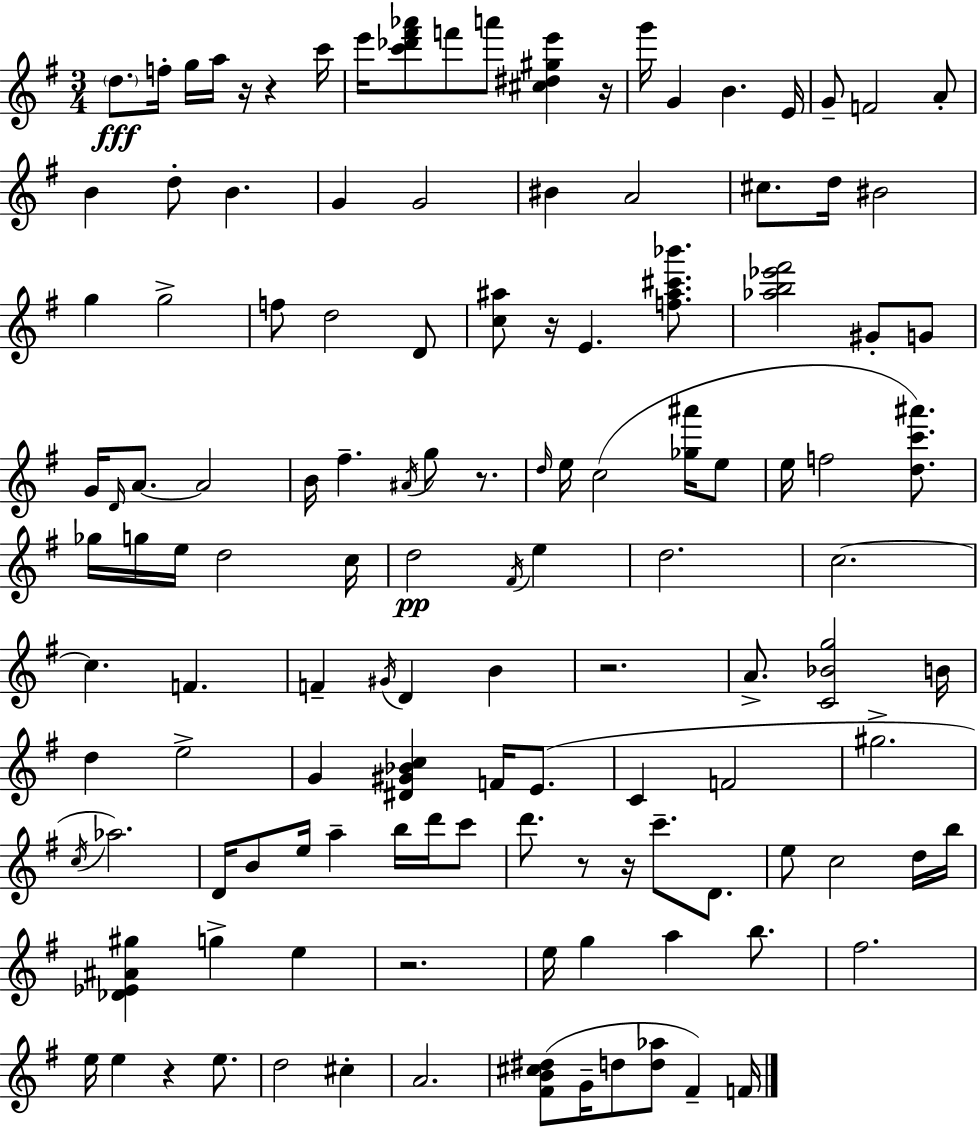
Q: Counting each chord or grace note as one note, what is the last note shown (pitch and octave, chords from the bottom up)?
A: F4